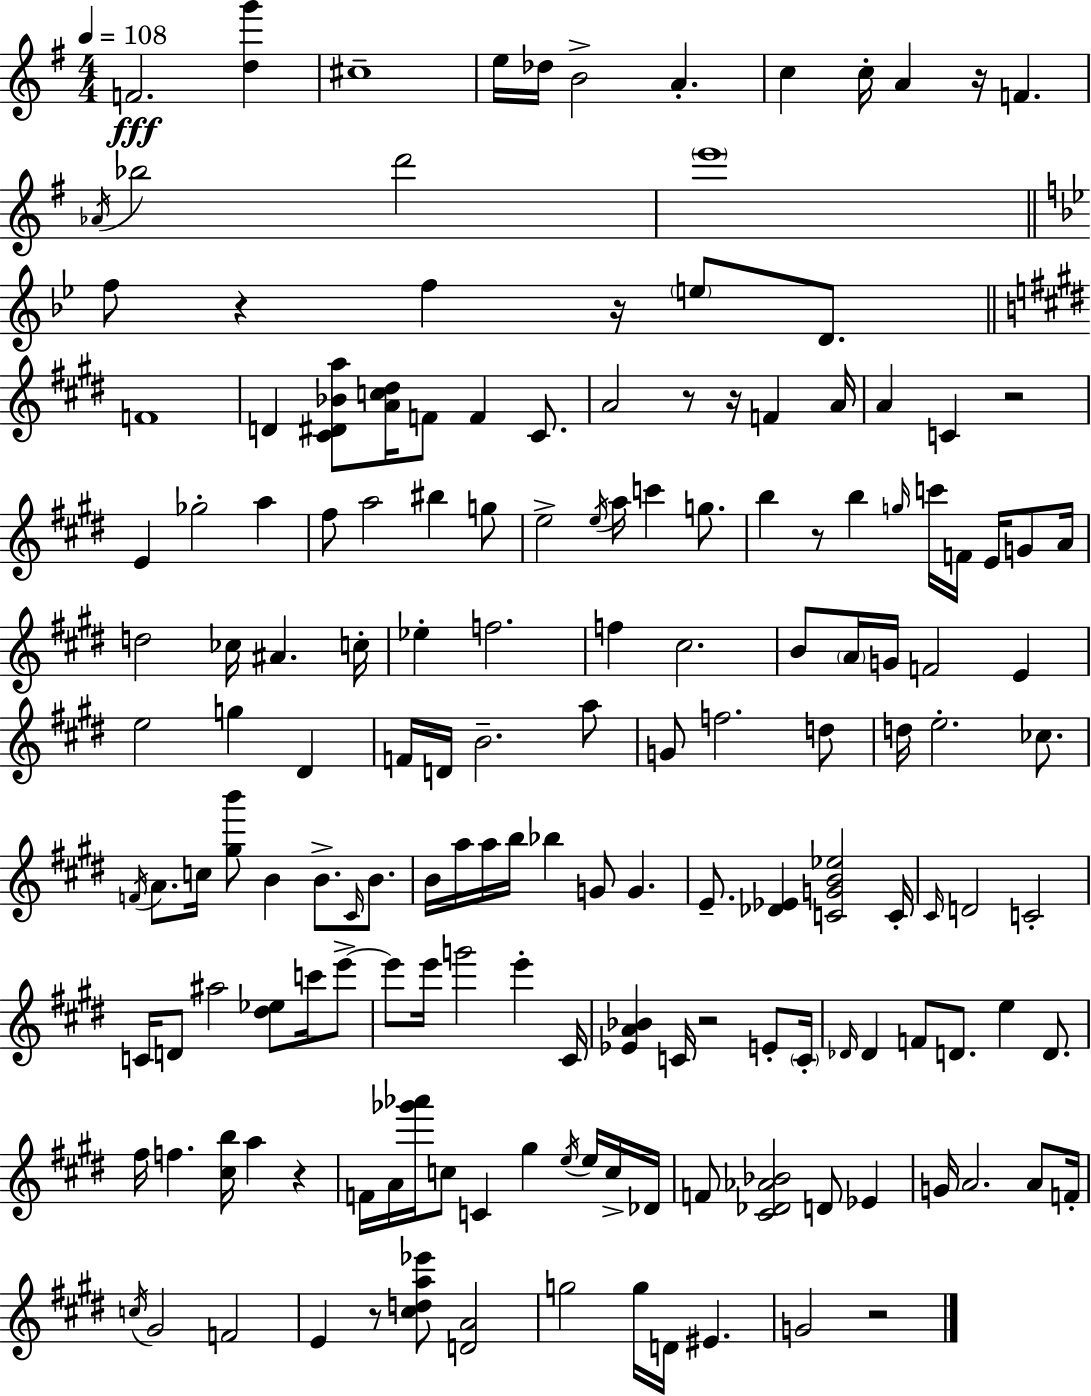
F4/h. [D5,G6]/q C#5/w E5/s Db5/s B4/h A4/q. C5/q C5/s A4/q R/s F4/q. {Ab4/s} Bb5/h D6/h E6/w F5/e R/q F5/q R/s E5/e D4/e. F4/w D4/q [C#4,D#4,Bb4,A5]/e [A4,C5,D#5]/s F4/e F4/q C#4/e. A4/h R/e R/s F4/q A4/s A4/q C4/q R/h E4/q Gb5/h A5/q F#5/e A5/h B#5/q G5/e E5/h {E5/s} A5/s C6/q G5/e. B5/q R/e B5/q {G5/s} C6/s F4/s E4/s G4/e A4/s D5/h Cb5/s A#4/q. C5/s Eb5/q F5/h. F5/q C#5/h. B4/e A4/s G4/s F4/h E4/q E5/h G5/q D#4/q F4/s D4/s B4/h. A5/e G4/e F5/h. D5/e D5/s E5/h. Cb5/e. {F4/s} A4/e. C5/s [G#5,B6]/e B4/q B4/e. {C#4/s} B4/e. B4/s A5/s A5/s B5/s Bb5/q G4/e G4/q. E4/e. [Db4,Eb4]/q [C4,G4,B4,Eb5]/h C4/s {C#4/s} D4/h C4/h C4/s D4/e A#5/h [D#5,Eb5]/e C6/s E6/e E6/e E6/s G6/h E6/q C#4/s [Eb4,A4,Bb4]/q C4/s R/h E4/e C4/s {Db4/s} Db4/q F4/e D4/e. E5/q D4/e. F#5/s F5/q. [C#5,B5]/s A5/q R/q F4/s A4/s [Gb6,Ab6]/s C5/e C4/q G#5/q {E5/s} E5/s C5/s Db4/s F4/e [C#4,Db4,Ab4,Bb4]/h D4/e Eb4/q G4/s A4/h. A4/e F4/s {C5/s} G#4/h F4/h E4/q R/e [C#5,D5,A5,Eb6]/e [D4,A4]/h G5/h G5/s D4/s E#4/q. G4/h R/h